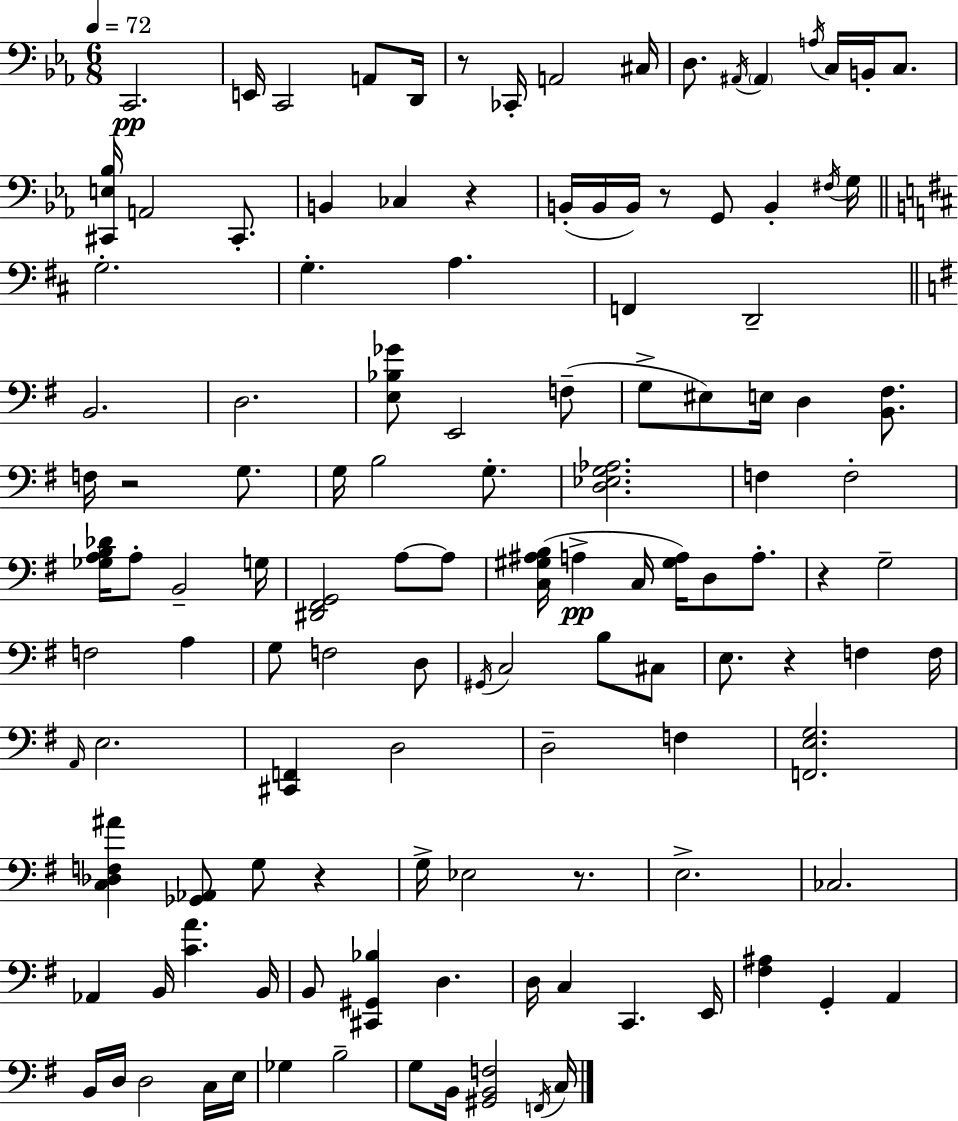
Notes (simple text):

C2/h. E2/s C2/h A2/e D2/s R/e Cb2/s A2/h C#3/s D3/e. {A#2/s} A#2/q {A3/s} C3/s B2/s C3/e. [C#2,E3,Bb3]/s A2/h C#2/e. B2/q Cb3/q R/q B2/s B2/s B2/s R/e G2/e B2/q {F#3/s} G3/s G3/h. G3/q. A3/q. F2/q D2/h B2/h. D3/h. [E3,Bb3,Gb4]/e E2/h F3/e G3/e E#3/e E3/s D3/q [B2,F#3]/e. F3/s R/h G3/e. G3/s B3/h G3/e. [D3,Eb3,G3,Ab3]/h. F3/q F3/h [Gb3,A3,B3,Db4]/s A3/e B2/h G3/s [D#2,F#2,G2]/h A3/e A3/e [C3,G#3,A#3,B3]/s A3/q C3/s [G#3,A3]/s D3/e A3/e. R/q G3/h F3/h A3/q G3/e F3/h D3/e {G#2/s} C3/h B3/e C#3/e E3/e. R/q F3/q F3/s {A2/s} E3/h. [C#2,F2]/q D3/h D3/h F3/q [F2,E3,G3]/h. [C3,Db3,F3,A#4]/q [Gb2,Ab2]/e G3/e R/q G3/s Eb3/h R/e. E3/h. Cb3/h. Ab2/q B2/s [C4,A4]/q. B2/s B2/e [C#2,G#2,Bb3]/q D3/q. D3/s C3/q C2/q. E2/s [F#3,A#3]/q G2/q A2/q B2/s D3/s D3/h C3/s E3/s Gb3/q B3/h G3/e B2/s [G#2,B2,F3]/h {F2/s} C3/s